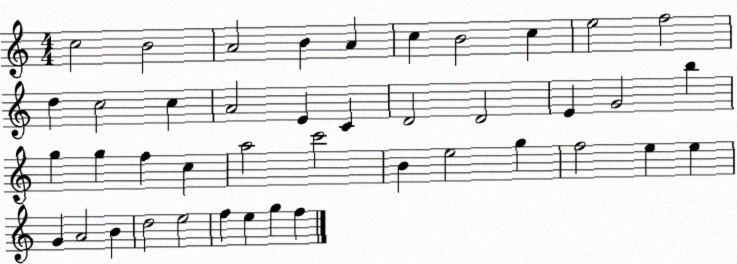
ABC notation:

X:1
T:
M:4/4
L:1/8
K:C
c4 B4 | A4 B2 A2 | c2 B4 c2 | e4 f4 |
d2 c4 c2 | A4 E2 C2 | D4 D4 | E2 G4 b2 |
g2 g2 f2 c2 | a4 c'4 | B2 e4 g2 | f4 e2 e2 |
G2 A4 B2 | d4 e4 | f2 e2 g2 f2 |]